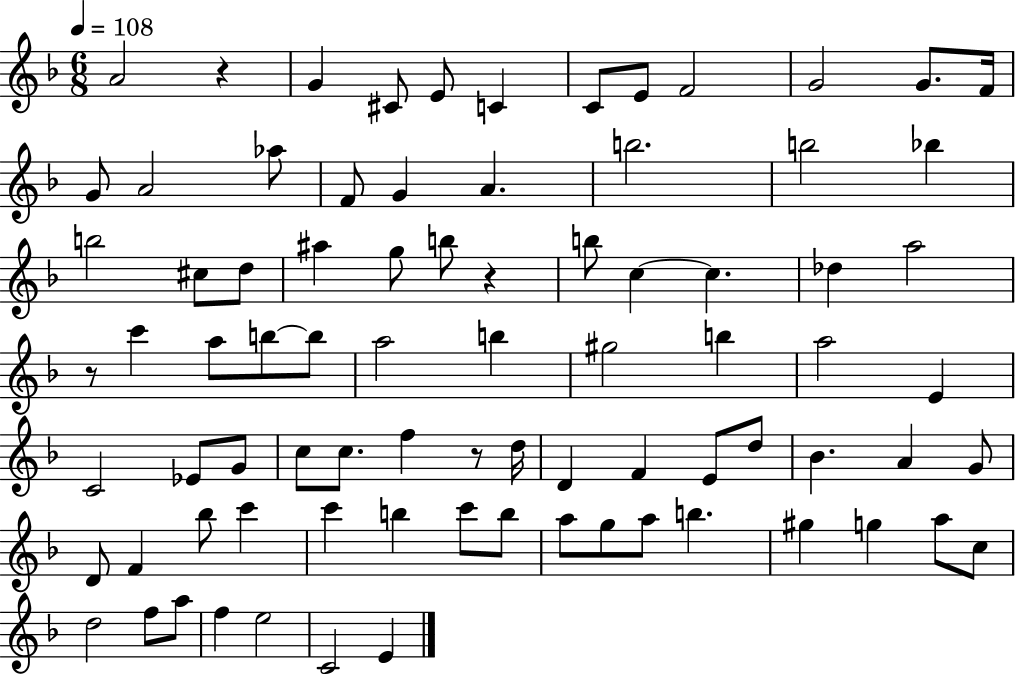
A4/h R/q G4/q C#4/e E4/e C4/q C4/e E4/e F4/h G4/h G4/e. F4/s G4/e A4/h Ab5/e F4/e G4/q A4/q. B5/h. B5/h Bb5/q B5/h C#5/e D5/e A#5/q G5/e B5/e R/q B5/e C5/q C5/q. Db5/q A5/h R/e C6/q A5/e B5/e B5/e A5/h B5/q G#5/h B5/q A5/h E4/q C4/h Eb4/e G4/e C5/e C5/e. F5/q R/e D5/s D4/q F4/q E4/e D5/e Bb4/q. A4/q G4/e D4/e F4/q Bb5/e C6/q C6/q B5/q C6/e B5/e A5/e G5/e A5/e B5/q. G#5/q G5/q A5/e C5/e D5/h F5/e A5/e F5/q E5/h C4/h E4/q